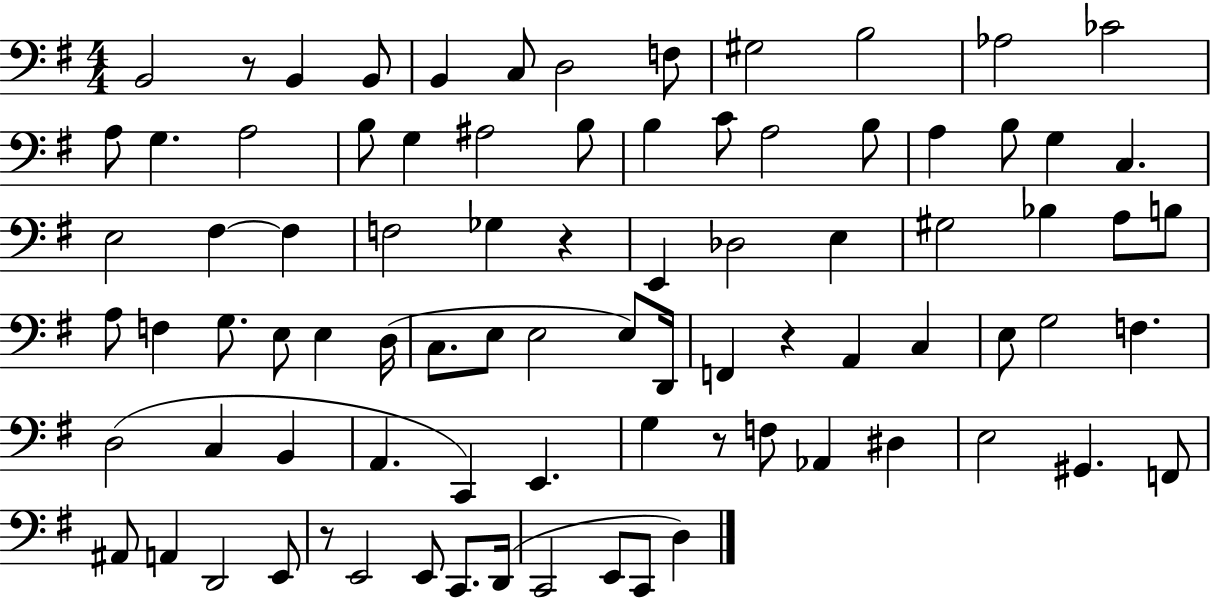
{
  \clef bass
  \numericTimeSignature
  \time 4/4
  \key g \major
  b,2 r8 b,4 b,8 | b,4 c8 d2 f8 | gis2 b2 | aes2 ces'2 | \break a8 g4. a2 | b8 g4 ais2 b8 | b4 c'8 a2 b8 | a4 b8 g4 c4. | \break e2 fis4~ fis4 | f2 ges4 r4 | e,4 des2 e4 | gis2 bes4 a8 b8 | \break a8 f4 g8. e8 e4 d16( | c8. e8 e2 e8) d,16 | f,4 r4 a,4 c4 | e8 g2 f4. | \break d2( c4 b,4 | a,4. c,4) e,4. | g4 r8 f8 aes,4 dis4 | e2 gis,4. f,8 | \break ais,8 a,4 d,2 e,8 | r8 e,2 e,8 c,8. d,16( | c,2 e,8 c,8 d4) | \bar "|."
}